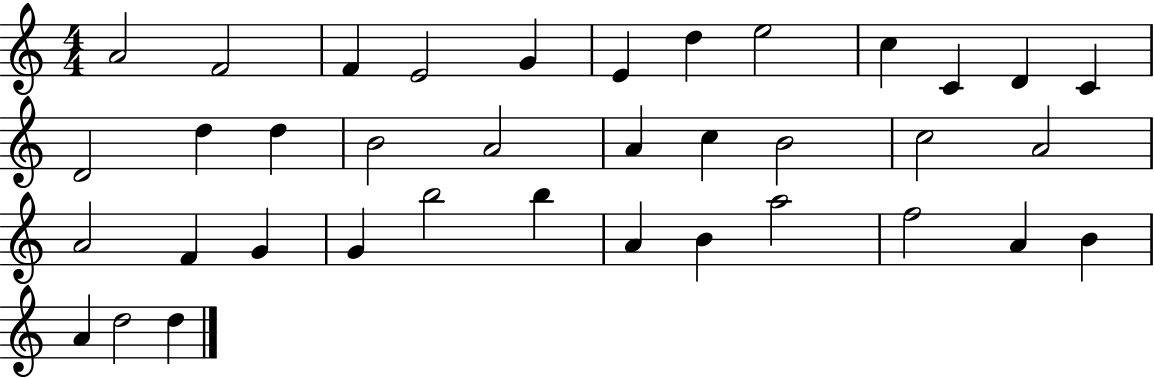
X:1
T:
M:4/4
L:1/8
K:C
A4 F4 | F2 E4 G2 | E2 d2 e4 | c2 C2 D2 C2 |
D4 d2 d2 | B4 A4 | A2 c2 B4 | c4 A4 |
A4 F2 G2 | G2 b4 b2 | A2 B2 a4 | f4 A2 B2 |
A2 d4 d2 |]